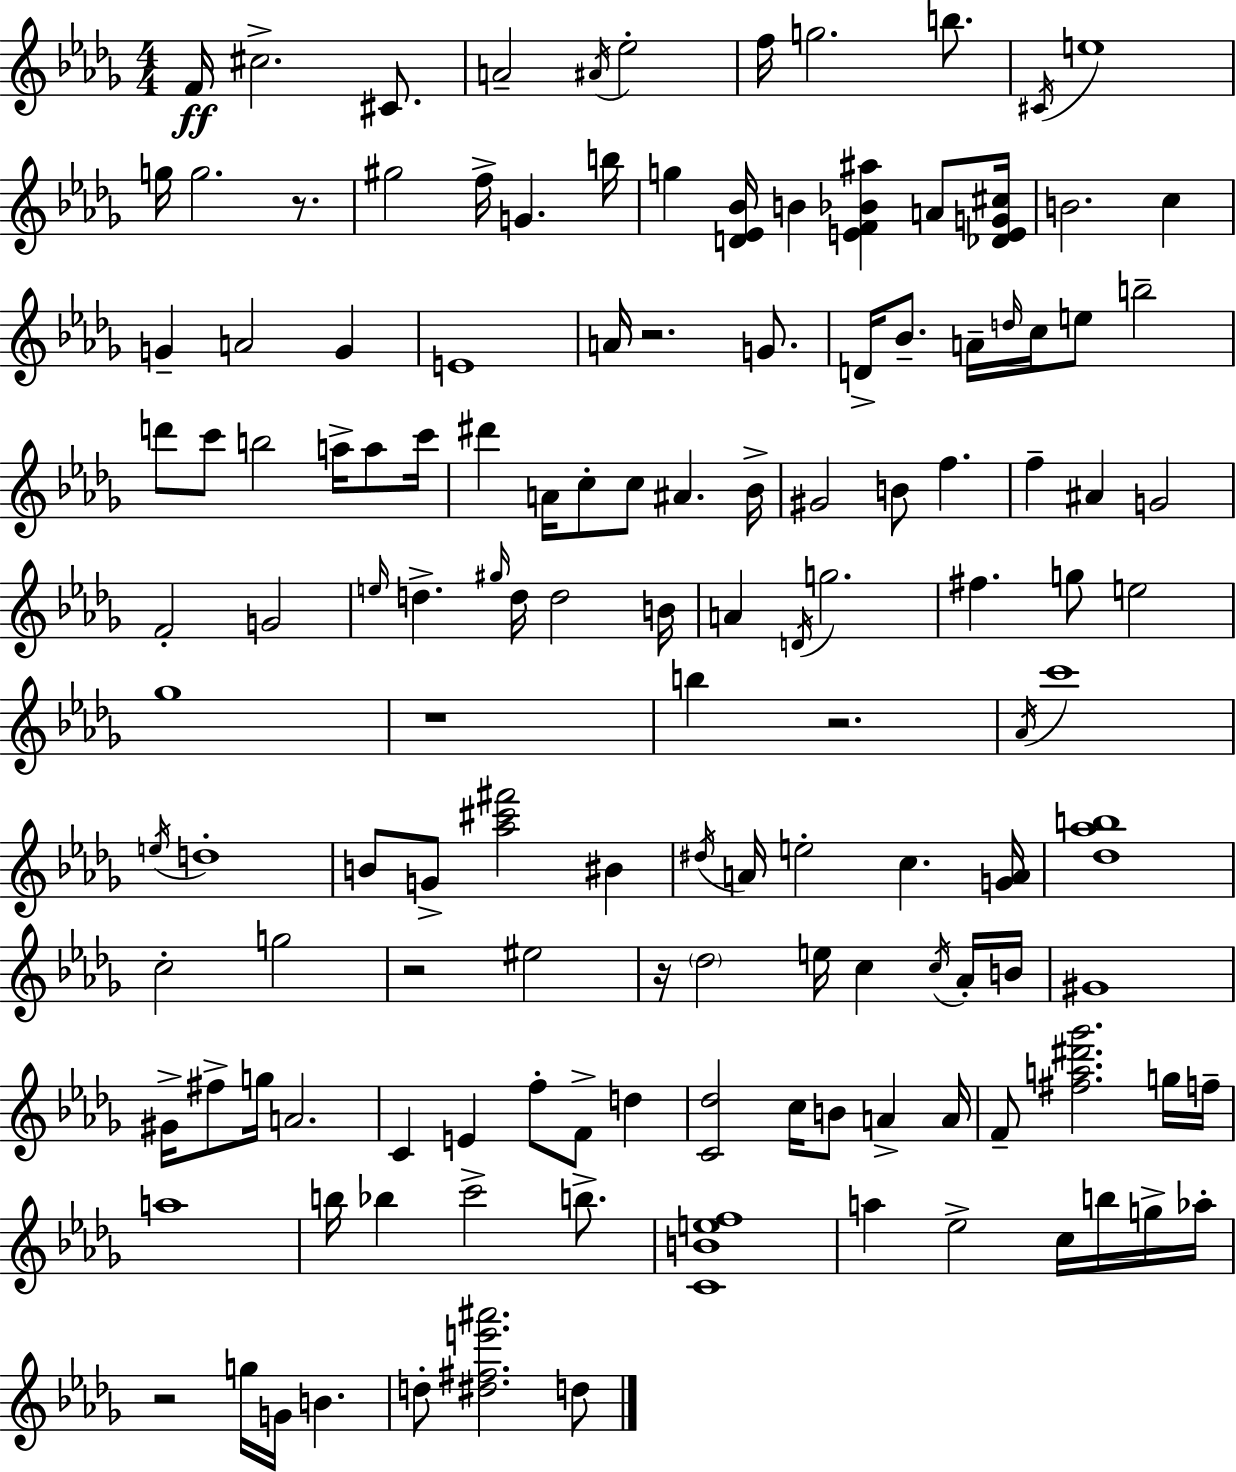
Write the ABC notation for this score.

X:1
T:
M:4/4
L:1/8
K:Bbm
!ff!F/2 !accent!^c6 ^C3/2 | !tenuto!=A4 {/^A/2} .e4 | f/2 =g6 =b3/2 | {/^C/2} =e8 |
=g/2 =g6 z3/2 | ^g4 !accent!f/2 =G3 =b/2 | =g2 [=DEB]/2 =B2 [=EF_B^a]2 =A [_D=E=G^c]/2 | =B6 c2 |
!tenuto!=G2 =A4 =G2 | =E8 | =A/2 z6 =G3/2 | !accent!=D/2 !tenuto!B3/2 !tenuto!=A/2 {=d/2} c/2 =e !tenuto!=b4 |
=d' c' =b4 !accent!=a/2 =a c'/2 | ^d'2 =A/2 .c c ^A3 !accent!B/2 | ^G4 =B f3 | !tenuto!f2 ^A2 =G4 |
.F4 =G4 | {=e/2} !accent!=d3 {^g/2} =d/2 =d4 =B/2 | =A2 {/=D/2} =g6 | ^f3 =g =e4 |
g8 | z8 | =b2 z6 | {/A/2} c'8 |
{/=e/2} .=d8 | =B !accent!=G [a^c'^f']4 ^B2 | {/^d/2} =A/2 .=e4 c3 [=G=A]/2 | [da=b]8 |
.c4 =g4 | z4 ^e4 | z/2 d4 =e/2 c2 {/c/2} .A/2 =B/2 | ^G8 |
!accent!^G/2 !accent!^f =g/2 =A6 | C2 =E2 .f !accent!F =d2 | [Cd]4 c/2 =B !accent!=A2 =A/2 | !tenuto!F [^f=a^d'g']6 =g/2 !tenuto!=f/2 |
=a8 | =b/2 _b2 !accent!c'4 !accent!=b3/2 | [C=B=ef]8 | =a2 !accent!e4 c/2 =b/2 !accent!=g/2 ._a/2 |
z4 =g/2 =G/2 =B3 | .=d [^d^f=e'^a']6 =d |]